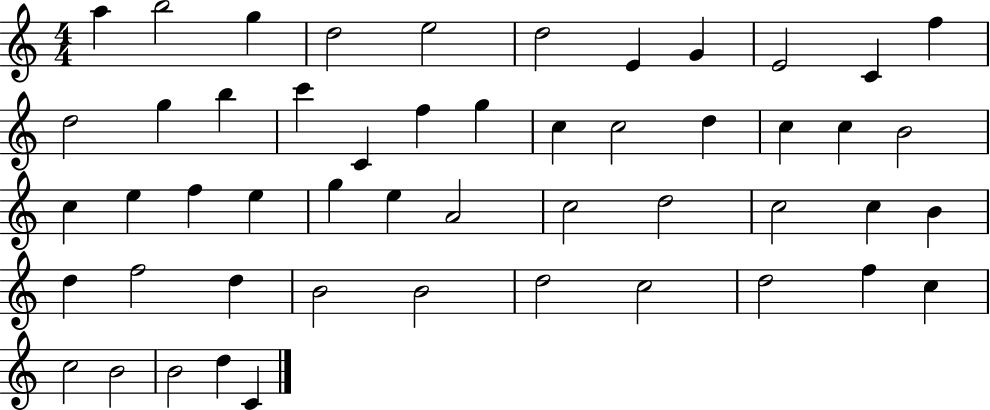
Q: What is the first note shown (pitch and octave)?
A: A5